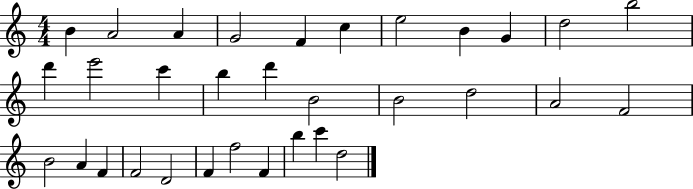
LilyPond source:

{
  \clef treble
  \numericTimeSignature
  \time 4/4
  \key c \major
  b'4 a'2 a'4 | g'2 f'4 c''4 | e''2 b'4 g'4 | d''2 b''2 | \break d'''4 e'''2 c'''4 | b''4 d'''4 b'2 | b'2 d''2 | a'2 f'2 | \break b'2 a'4 f'4 | f'2 d'2 | f'4 f''2 f'4 | b''4 c'''4 d''2 | \break \bar "|."
}